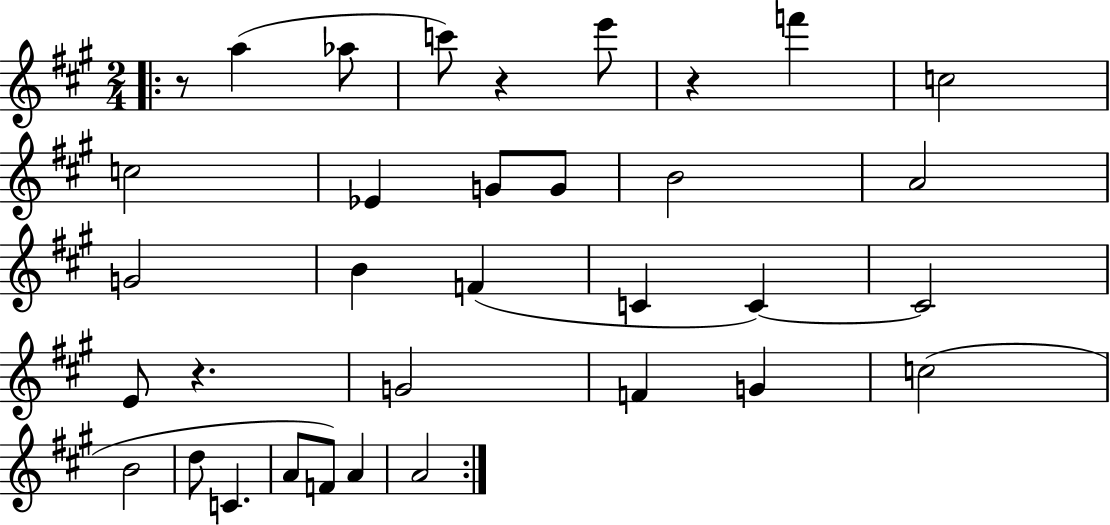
R/e A5/q Ab5/e C6/e R/q E6/e R/q F6/q C5/h C5/h Eb4/q G4/e G4/e B4/h A4/h G4/h B4/q F4/q C4/q C4/q C4/h E4/e R/q. G4/h F4/q G4/q C5/h B4/h D5/e C4/q. A4/e F4/e A4/q A4/h